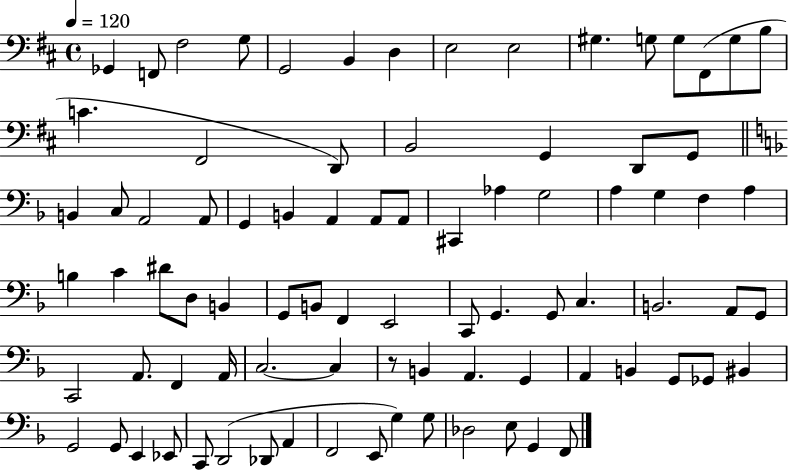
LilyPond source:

{
  \clef bass
  \time 4/4
  \defaultTimeSignature
  \key d \major
  \tempo 4 = 120
  ges,4 f,8 fis2 g8 | g,2 b,4 d4 | e2 e2 | gis4. g8 g8 fis,8( g8 b8 | \break c'4. fis,2 d,8) | b,2 g,4 d,8 g,8 | \bar "||" \break \key f \major b,4 c8 a,2 a,8 | g,4 b,4 a,4 a,8 a,8 | cis,4 aes4 g2 | a4 g4 f4 a4 | \break b4 c'4 dis'8 d8 b,4 | g,8 b,8 f,4 e,2 | c,8 g,4. g,8 c4. | b,2. a,8 g,8 | \break c,2 a,8. f,4 a,16 | c2.~ c4 | r8 b,4 a,4. g,4 | a,4 b,4 g,8 ges,8 bis,4 | \break g,2 g,8 e,4 ees,8 | c,8 d,2( des,8 a,4 | f,2 e,8 g4) g8 | des2 e8 g,4 f,8 | \break \bar "|."
}